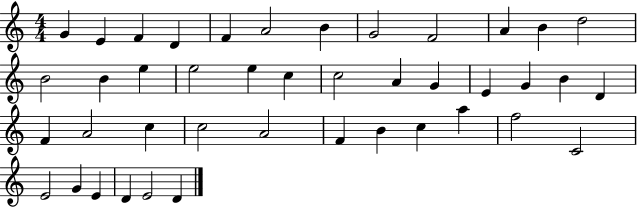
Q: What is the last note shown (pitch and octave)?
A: D4